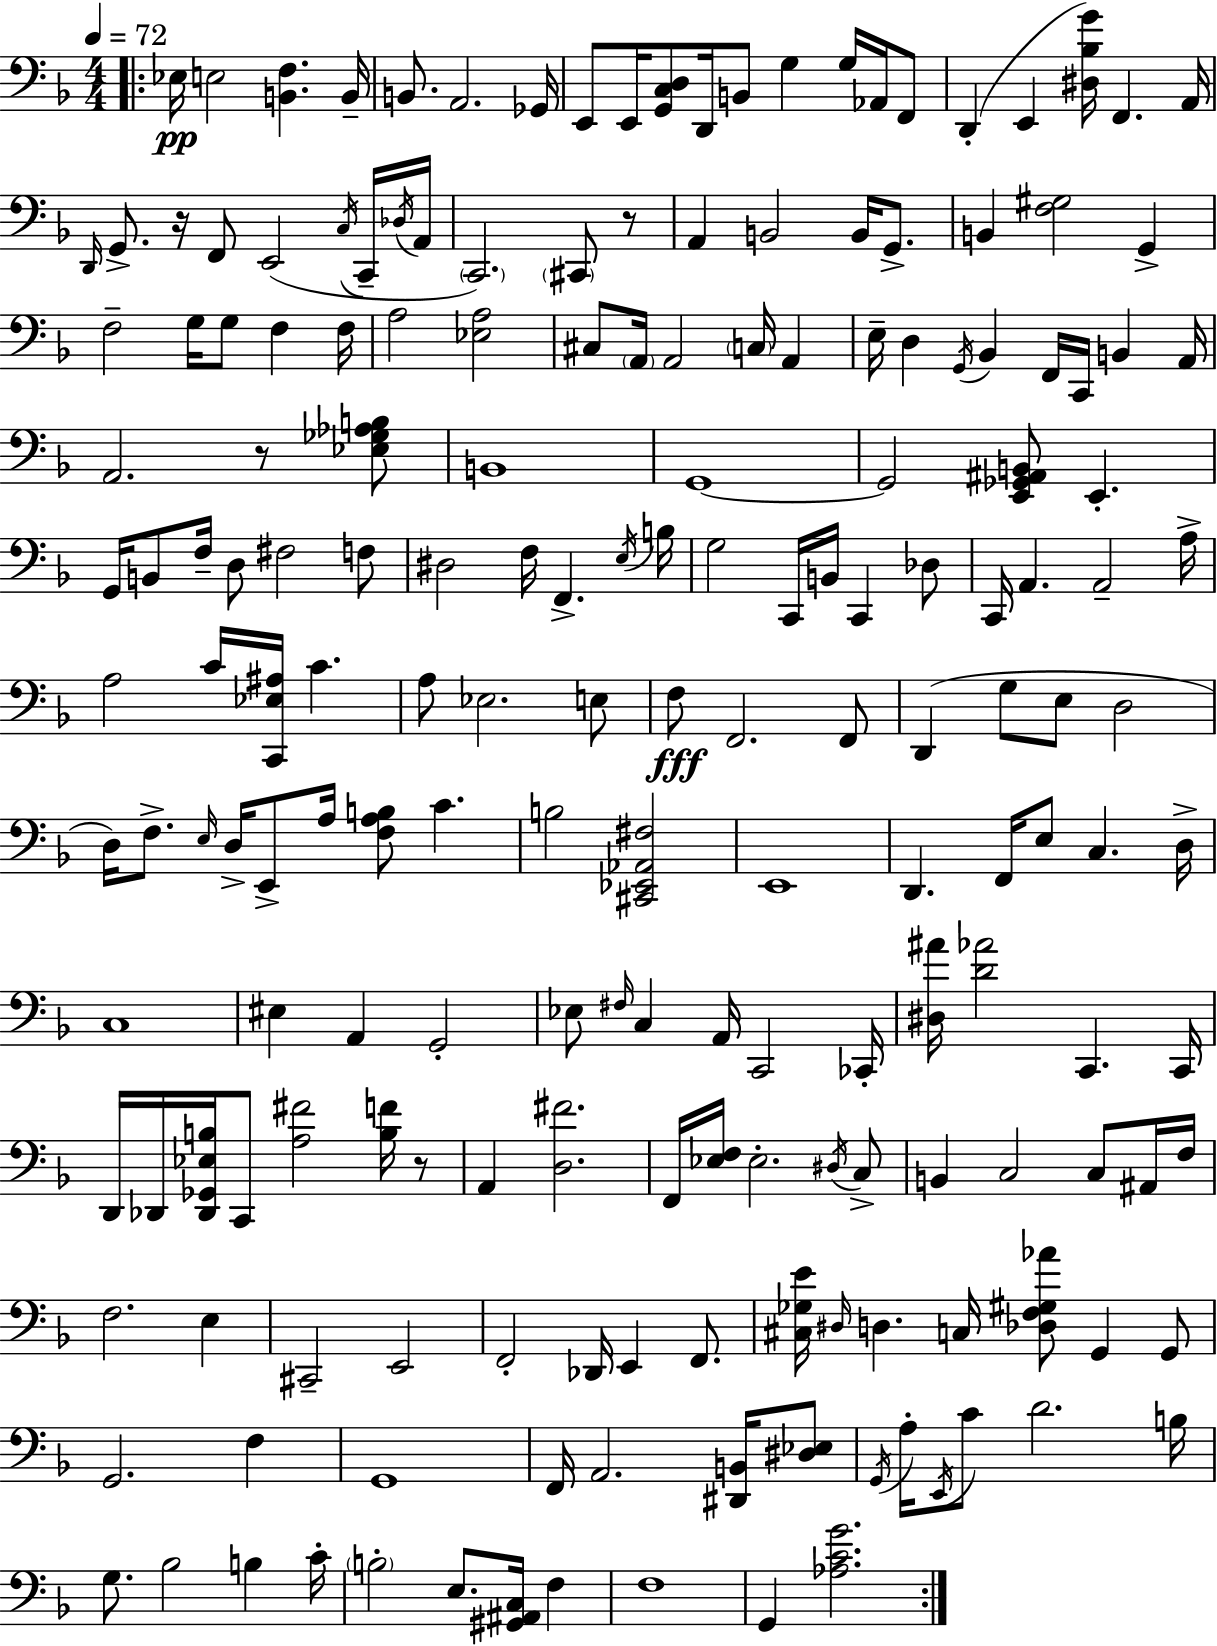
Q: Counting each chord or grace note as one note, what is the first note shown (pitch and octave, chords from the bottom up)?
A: Eb3